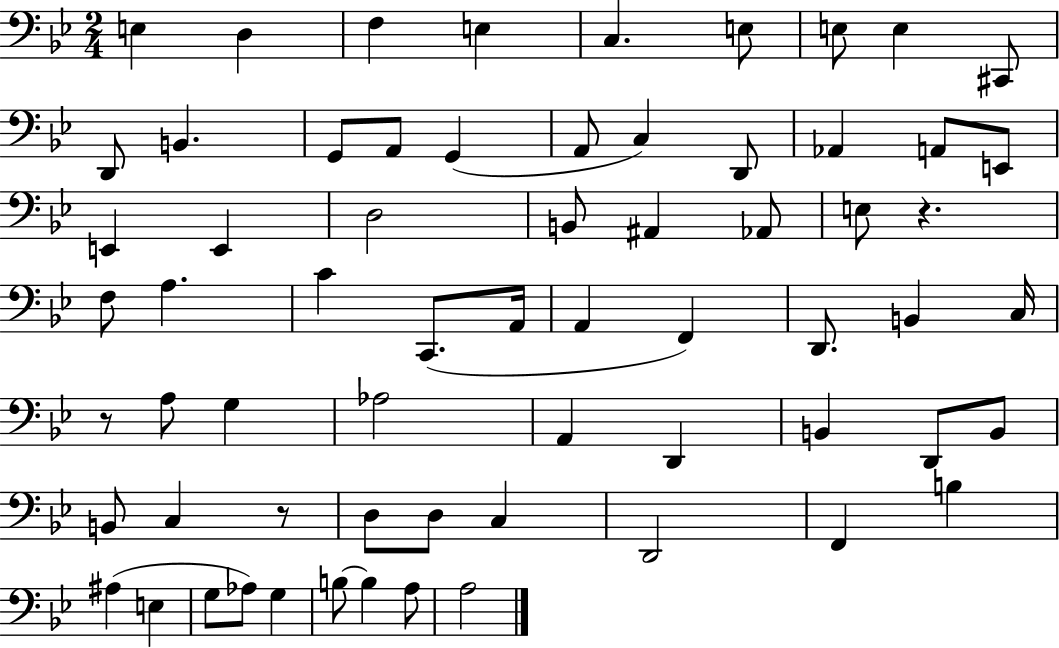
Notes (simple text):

E3/q D3/q F3/q E3/q C3/q. E3/e E3/e E3/q C#2/e D2/e B2/q. G2/e A2/e G2/q A2/e C3/q D2/e Ab2/q A2/e E2/e E2/q E2/q D3/h B2/e A#2/q Ab2/e E3/e R/q. F3/e A3/q. C4/q C2/e. A2/s A2/q F2/q D2/e. B2/q C3/s R/e A3/e G3/q Ab3/h A2/q D2/q B2/q D2/e B2/e B2/e C3/q R/e D3/e D3/e C3/q D2/h F2/q B3/q A#3/q E3/q G3/e Ab3/e G3/q B3/e B3/q A3/e A3/h